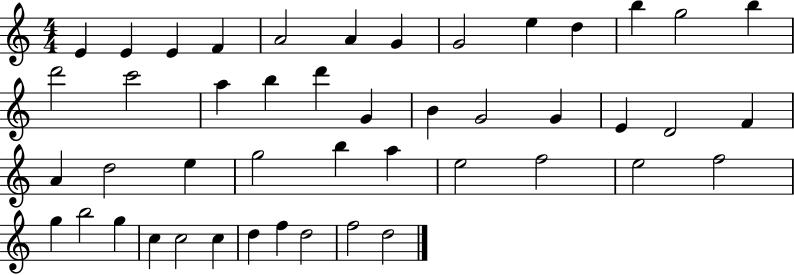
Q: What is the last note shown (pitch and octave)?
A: D5